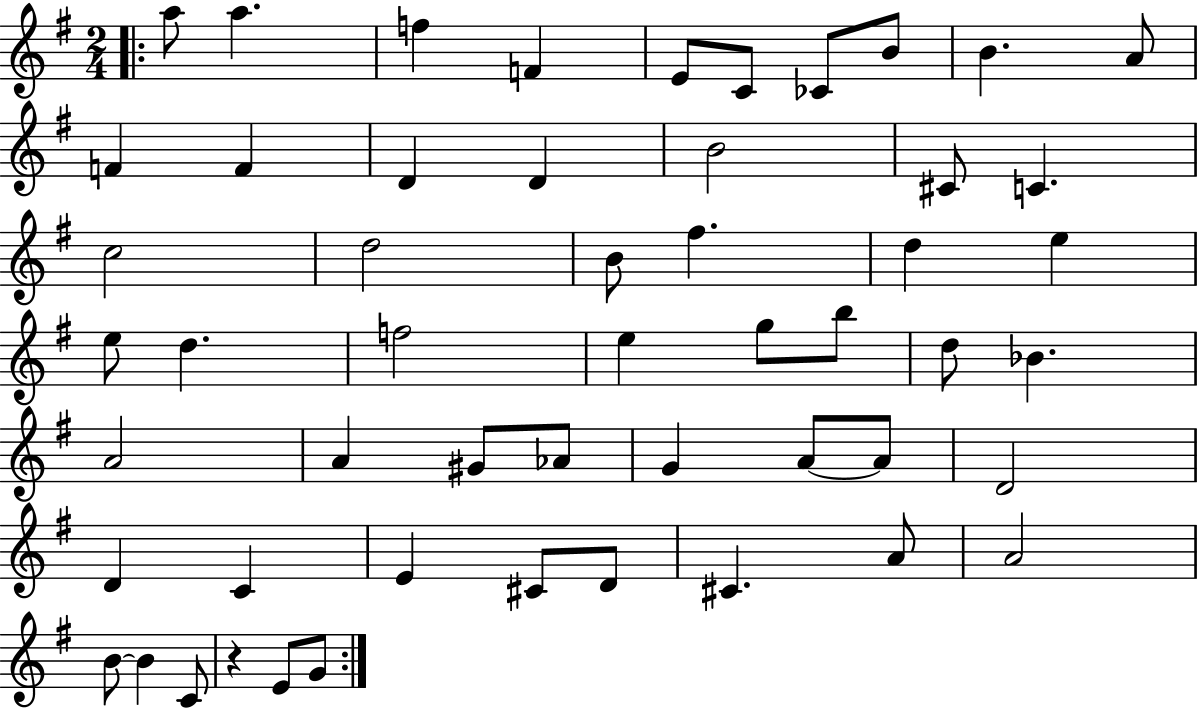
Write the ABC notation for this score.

X:1
T:
M:2/4
L:1/8
K:G
|: a a3 | =f2 =F2 | E C _C B | B3 A |
=F2 =F2 | D2 D2 | B4 | ^C =C3 |
c4 | d4 | B f3 | d2 e2 |
e d3 | =f4 | e2 g b | d _B3 |
A4 | A2 ^G _A | G2 A- A | D4 |
D2 C2 | E2 ^C D | ^C3 A | A4 |
B- B2 C | z2 E G :|